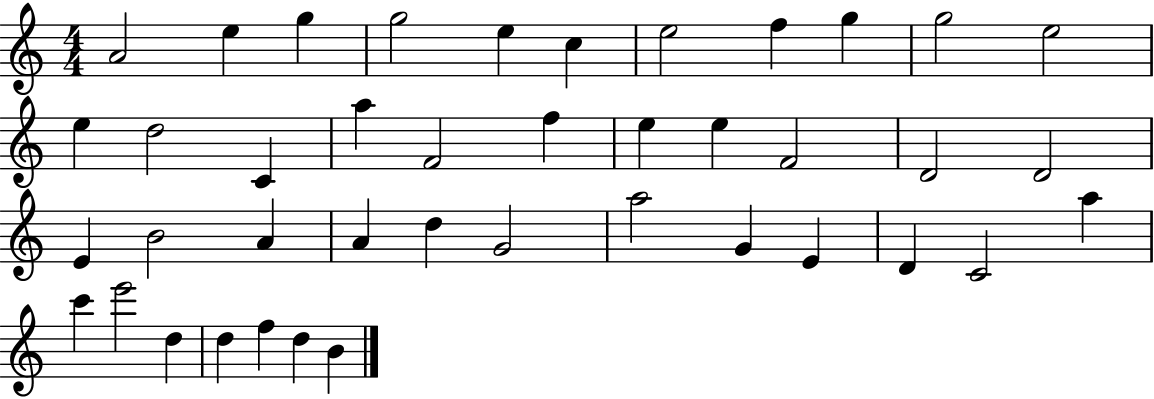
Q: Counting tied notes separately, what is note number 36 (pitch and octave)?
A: E6